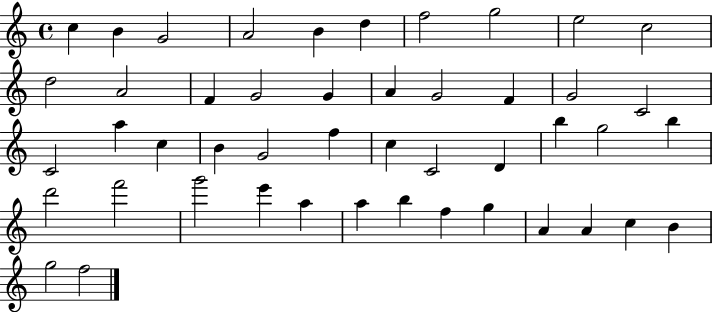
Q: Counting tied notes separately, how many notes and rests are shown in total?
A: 47